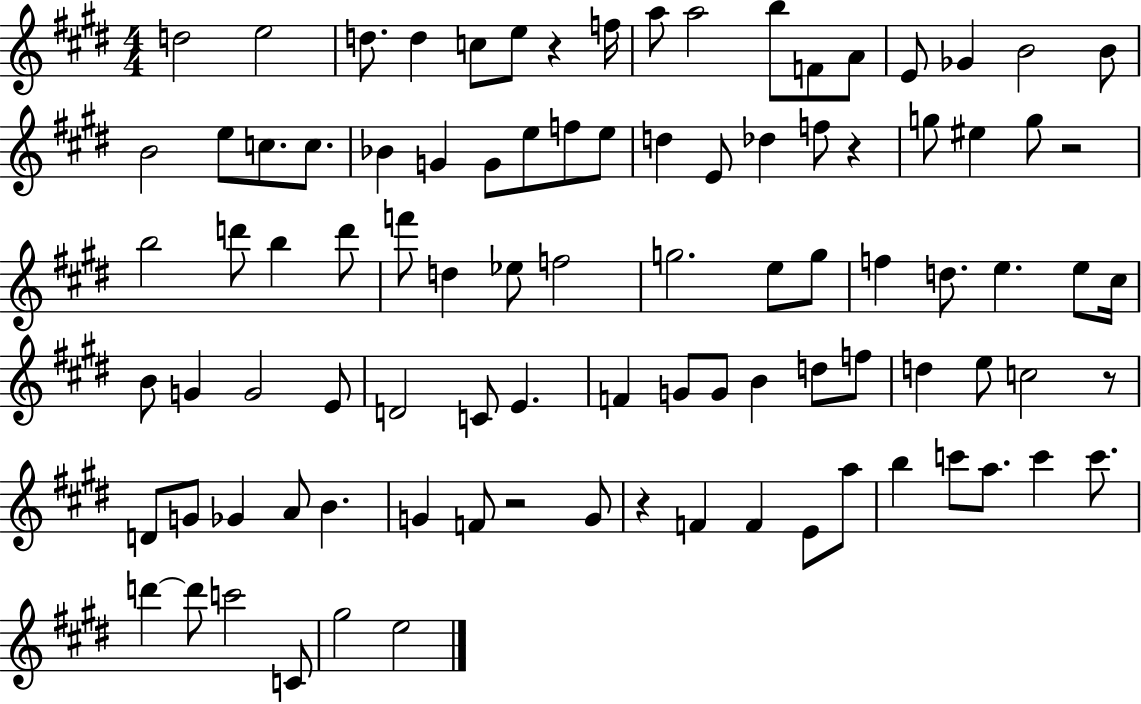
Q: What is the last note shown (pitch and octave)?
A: E5